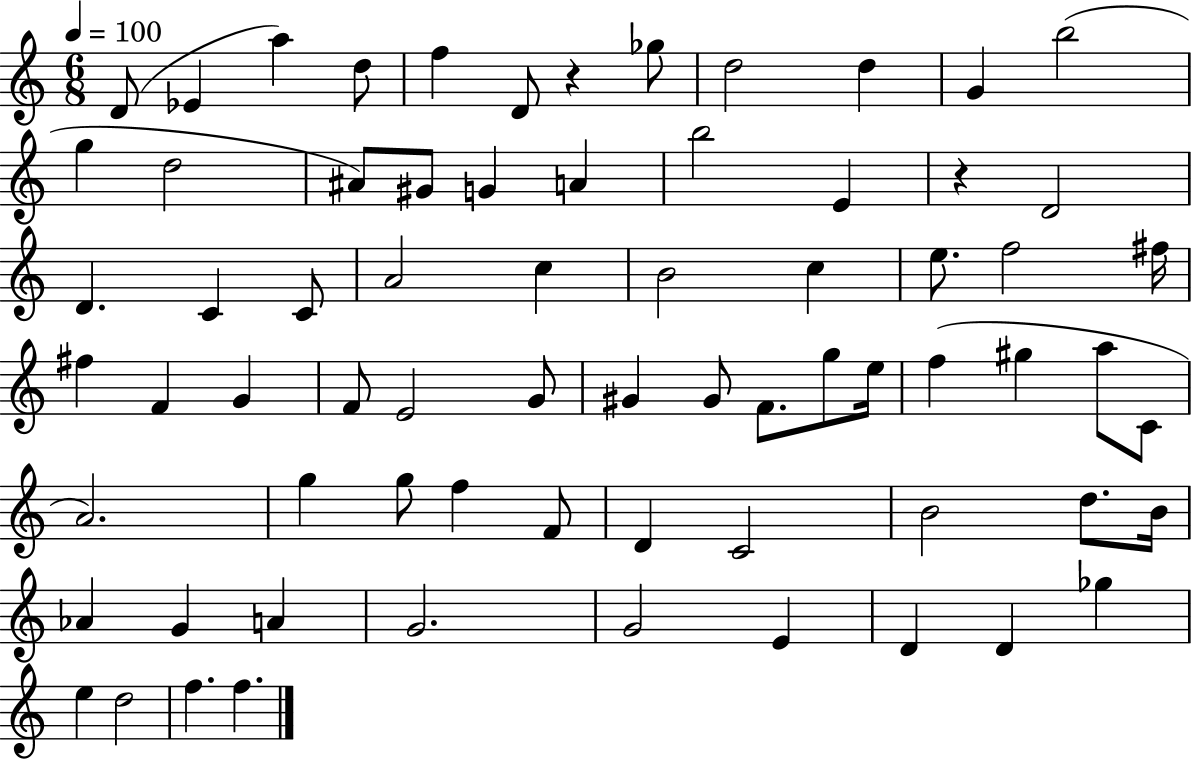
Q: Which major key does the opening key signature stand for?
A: C major